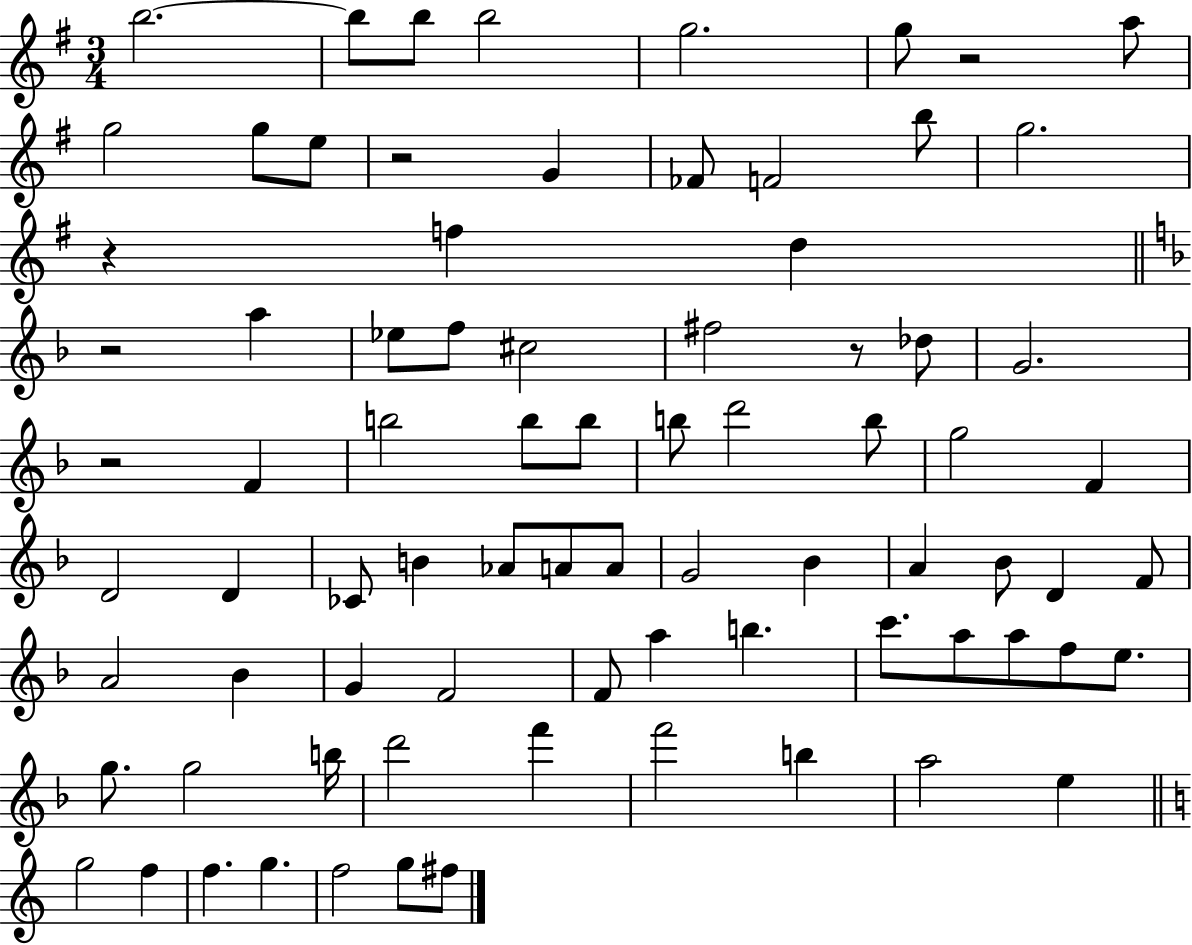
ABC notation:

X:1
T:
M:3/4
L:1/8
K:G
b6- | b b b4 | g6 | g z4 a |
g4 g e | z4 G2 | _F =F4 b | g6 |
z2 =f2 d2 ||
K:F
z4 a2 | _e f ^c4 | ^f4 z _d | G6 |
z4 F2 | =b4 =b =b | =b d'4 =b | g4 F2 |
D4 D2 | _C =B2 _A =A =A | G4 B2 | A2 B D2 F |
A4 B2 | G2 F4 | F a2 =b3 | c'3/2 a a f e3/2 |
g3/2 g4 =b/2 | d'4 f'2 | f'4 =b2 | a4 e2 ||
K:Am
g4 f2 | f3 g3 | f4 g ^f |]